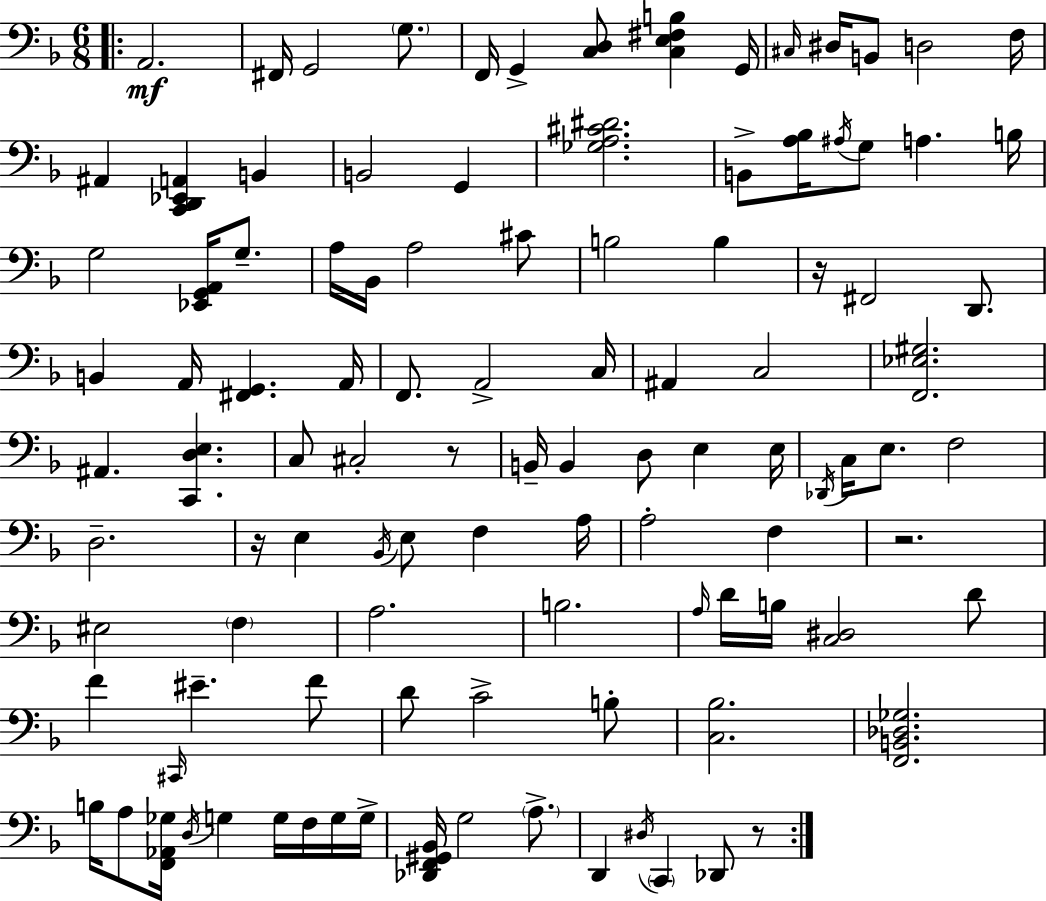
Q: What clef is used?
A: bass